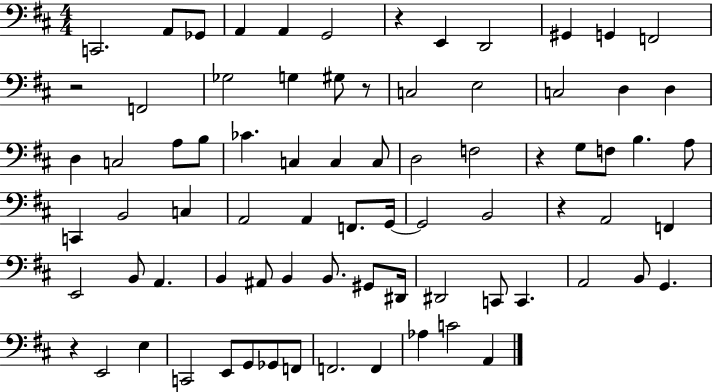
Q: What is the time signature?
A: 4/4